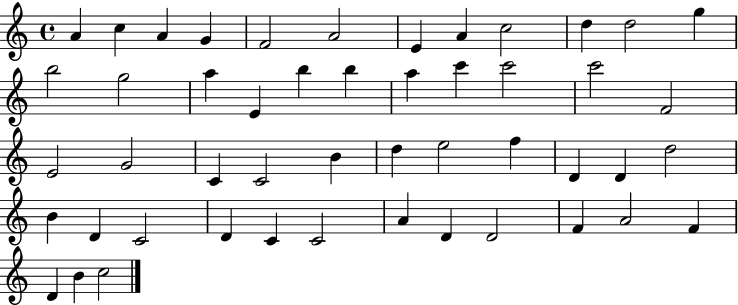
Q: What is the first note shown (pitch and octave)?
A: A4